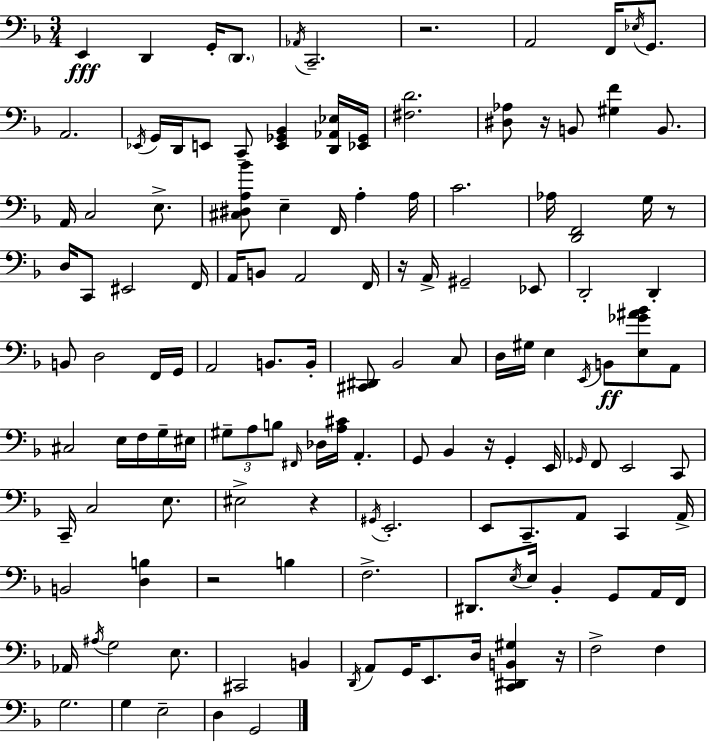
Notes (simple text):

E2/q D2/q G2/s D2/e. {Ab2/s} C2/h. R/h. A2/h F2/s {Eb3/s} G2/e. A2/h. {Eb2/s} G2/s D2/s E2/e C2/e [E2,Gb2,Bb2]/q [D2,Ab2,Eb3]/s [Eb2,Gb2]/s [F#3,D4]/h. [D#3,Ab3]/e R/s B2/e [G#3,F4]/q B2/e. A2/s C3/h E3/e. [C#3,D#3,A3,Bb4]/e E3/q F2/s A3/q A3/s C4/h. Ab3/s [D2,F2]/h G3/s R/e D3/s C2/e E#2/h F2/s A2/s B2/e A2/h F2/s R/s A2/s G#2/h Eb2/e D2/h D2/q B2/e D3/h F2/s G2/s A2/h B2/e. B2/s [C#2,D#2]/e Bb2/h C3/e D3/s G#3/s E3/q {E2/s} B2/e [E3,Gb4,A#4,Bb4]/e A2/e C#3/h E3/s F3/s G3/s E#3/s 3(G#3/e A3/e B3/e) {F#2/s} Db3/s [A3,C#4]/s A2/q. G2/e Bb2/q R/s G2/q E2/s {Gb2/s} F2/e E2/h C2/e C2/s C3/h E3/e. E#3/h R/q {G#2/s} E2/h. E2/e C2/e. A2/e C2/q A2/s B2/h [D3,B3]/q R/h B3/q F3/h. D#2/e. {E3/s} E3/s Bb2/q G2/e A2/s F2/s Ab2/s {A#3/s} G3/h E3/e. C#2/h B2/q {D2/s} A2/e G2/s E2/e. D3/s [C2,D#2,B2,G#3]/q R/s F3/h F3/q G3/h. G3/q E3/h D3/q G2/h